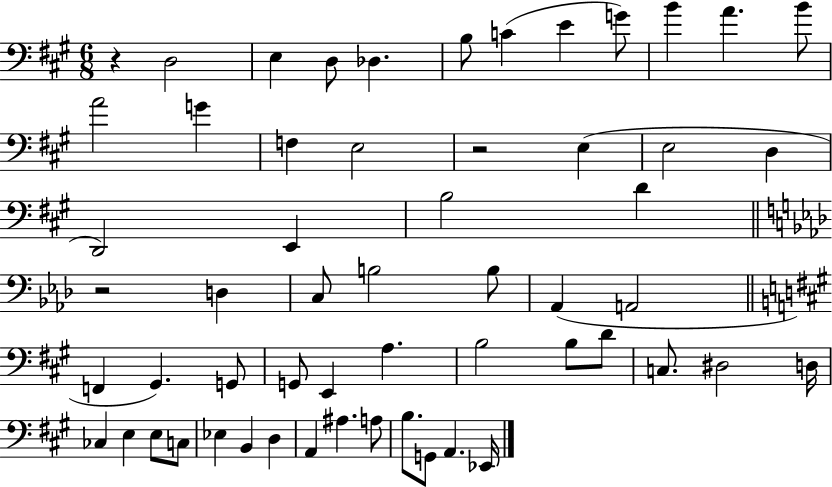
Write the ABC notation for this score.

X:1
T:
M:6/8
L:1/8
K:A clef=bass
z2 D,4 | E,2 D, _D,3 | B, (=C2 E2 =G) | B2 A3 B |
A4 =G2 | =F,2 E,4 | z4 (E,2 | E,4 D,2 |
D,,4) E,,2 | B,4 D2 ||
K:Ab clef=bass
z4 =D,2 | C, =B,4 =B, | (A,,2 =A,,4 ||
K:A clef=bass
=F,,2 G,,3) =G,, | =G,, E,,2 A,3 | B,4 B, D | =C,3/2 ^D,4 =D,/2 |
_C,2 E,2 E, =C, | _E,2 B,,2 D,2 | A,,2 ^A,3 =A, | B,3/2 =G,, A,,3 _E,,/2 |]